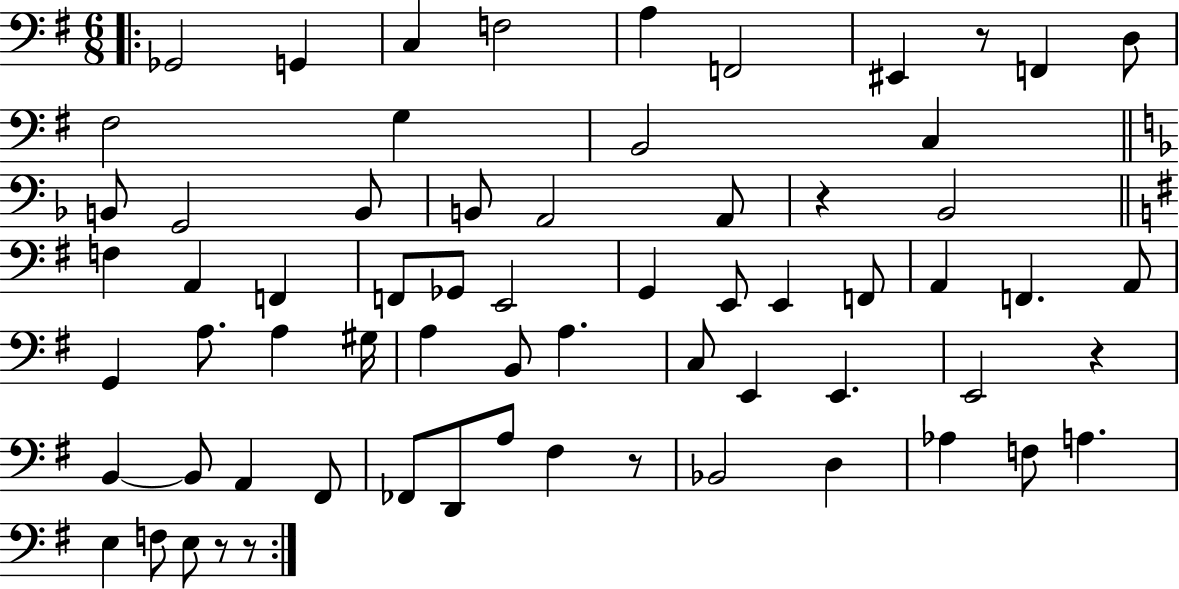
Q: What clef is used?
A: bass